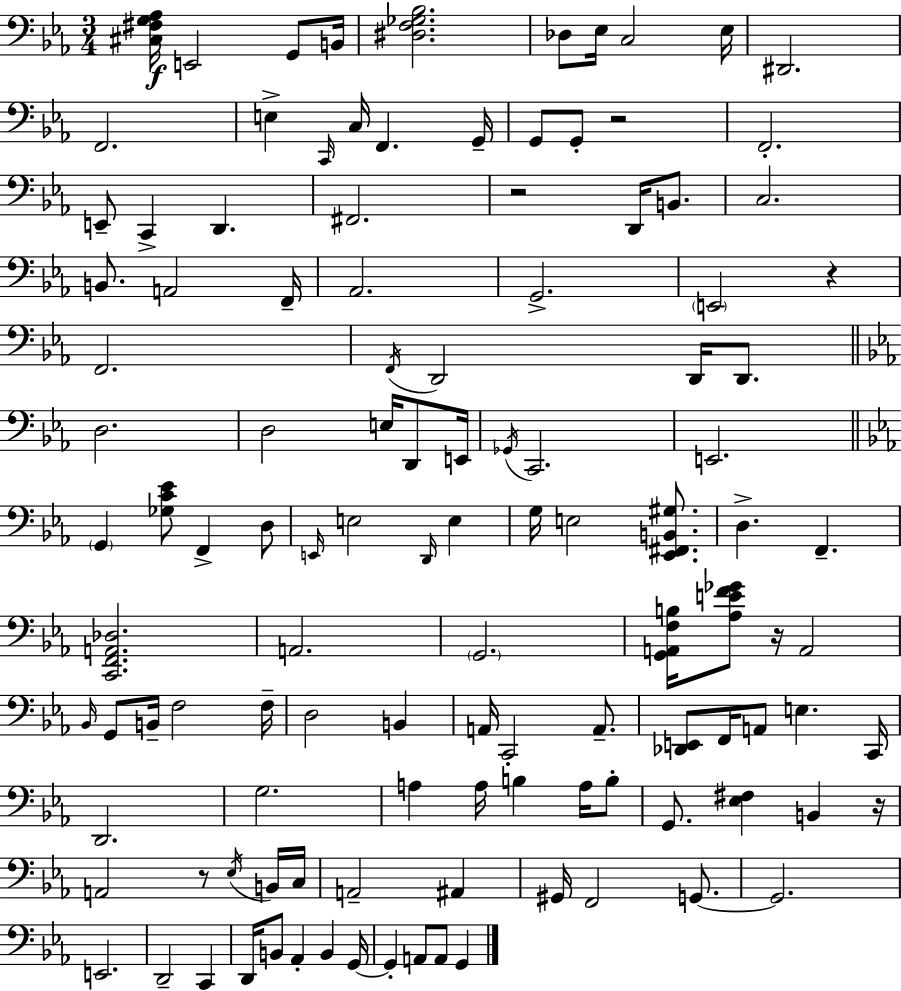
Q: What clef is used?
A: bass